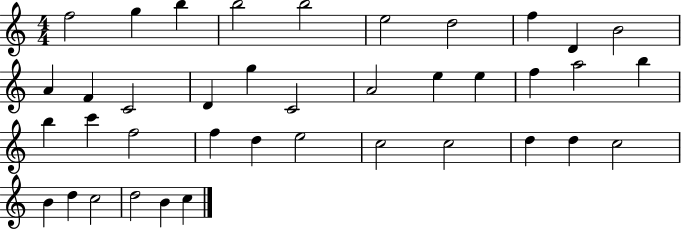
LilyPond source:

{
  \clef treble
  \numericTimeSignature
  \time 4/4
  \key c \major
  f''2 g''4 b''4 | b''2 b''2 | e''2 d''2 | f''4 d'4 b'2 | \break a'4 f'4 c'2 | d'4 g''4 c'2 | a'2 e''4 e''4 | f''4 a''2 b''4 | \break b''4 c'''4 f''2 | f''4 d''4 e''2 | c''2 c''2 | d''4 d''4 c''2 | \break b'4 d''4 c''2 | d''2 b'4 c''4 | \bar "|."
}